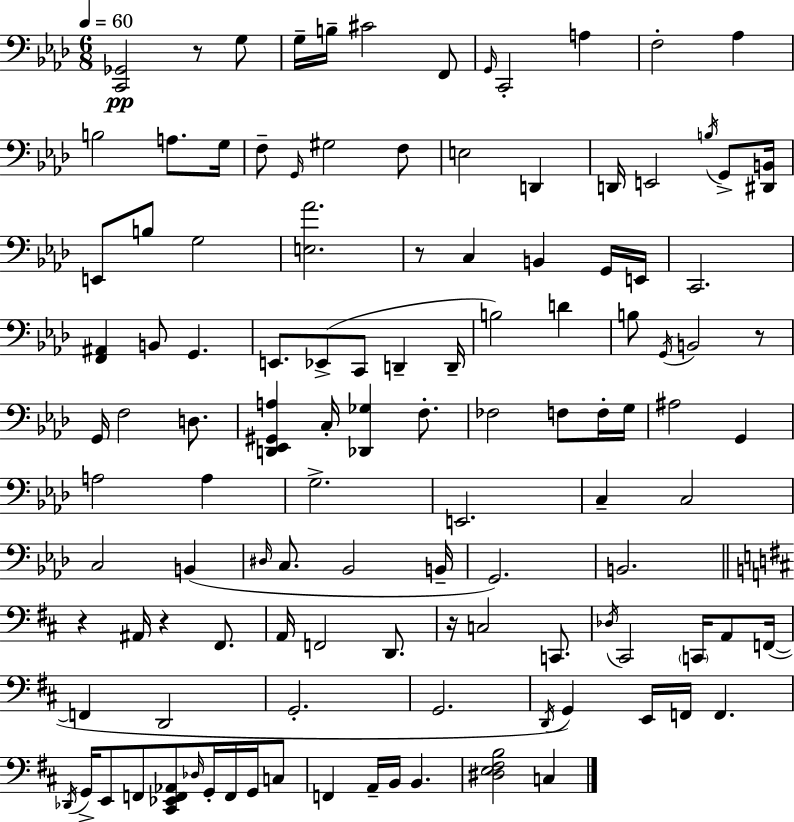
X:1
T:
M:6/8
L:1/8
Q:1/4=60
K:Fm clef=bass
!pp![C,,_G,,]4 z =G, | !tenuto!G,/2 !tenuto!=B,/2 ^C4 F,, | {G,,/2} .C,,4 =A,2 | .F,4 A,2 |
=B,4 =A,3/2 G,/2 | !tenuto!F, {G,,/2} ^G,4 F, | =E,4 =D,,2 | =D,,/2 =E,,4 {/=B,/2} !accent!G,, [^D,,=B,,]/2 |
=E,, =B, G,4 | [=E,A]6 | z C,2 =B,,2 G,,/2 =E,,/2 | C,,6 |
[F,,^A,,]2 =B,, G,,3 | =E,,3/2 (!accent!_E,, C,, !tenuto!=D,,2 !tenuto!=D,,/2 | =B,4) =D2 | =B, {/G,,/2} =B,,4 z |
G,,/2 F,4 =D,3/2 | [=D,,E,,^G,,=A,]2 .C,/2 [_D,,_G,]2 .F,3/2 | _F,4 =F, .=F,/2 G,/2 | ^A,4 G,,2 |
=A,4 =A,2 | !accent!G,6 | =E,,6 | !tenuto!C,2 C,4 |
C,4 (=B,,2 | {^D,/2} C,3/2 B,,4 !tenuto!=B,,/2 | G,,6) | =B,,6 ||
K:Bm clef=bass
z2 ^A,,/2 z2 F,,3/2 | A,,/2 =F,,4 D,,3/2 | z/2 =C,4 =C,,3/2 | {/_D,/2} C,,4 =C,,/2 A,, (=F,,/2- |
=F,,2 D,,4 | .G,,6 | G,,6 | {/D,,/2} G,,2) E,,/2 =F,,/2 =F,,3 |
{/_D,,/2} !accent!G,,/2 E,, =F,, [C,,_E,,=F,,_A,,] {_D,/2} .G,,/2 =F,,/2 G,,/2 =C, | =F,,2 !tenuto!A,,/2 B,,/2 B,,3 | [^D,E,F,B,]4 =C,2 |]